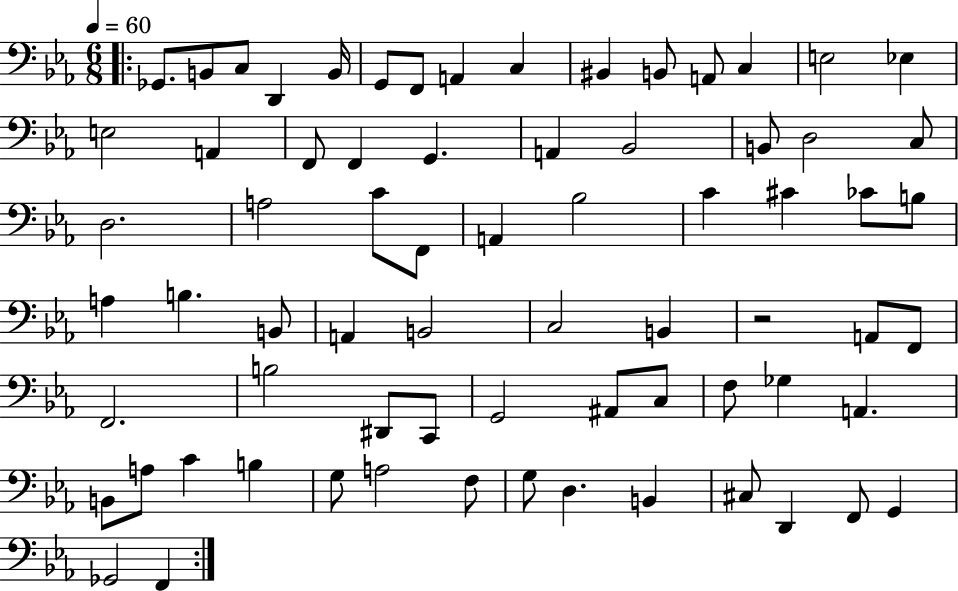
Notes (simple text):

Gb2/e. B2/e C3/e D2/q B2/s G2/e F2/e A2/q C3/q B#2/q B2/e A2/e C3/q E3/h Eb3/q E3/h A2/q F2/e F2/q G2/q. A2/q Bb2/h B2/e D3/h C3/e D3/h. A3/h C4/e F2/e A2/q Bb3/h C4/q C#4/q Cb4/e B3/e A3/q B3/q. B2/e A2/q B2/h C3/h B2/q R/h A2/e F2/e F2/h. B3/h D#2/e C2/e G2/h A#2/e C3/e F3/e Gb3/q A2/q. B2/e A3/e C4/q B3/q G3/e A3/h F3/e G3/e D3/q. B2/q C#3/e D2/q F2/e G2/q Gb2/h F2/q